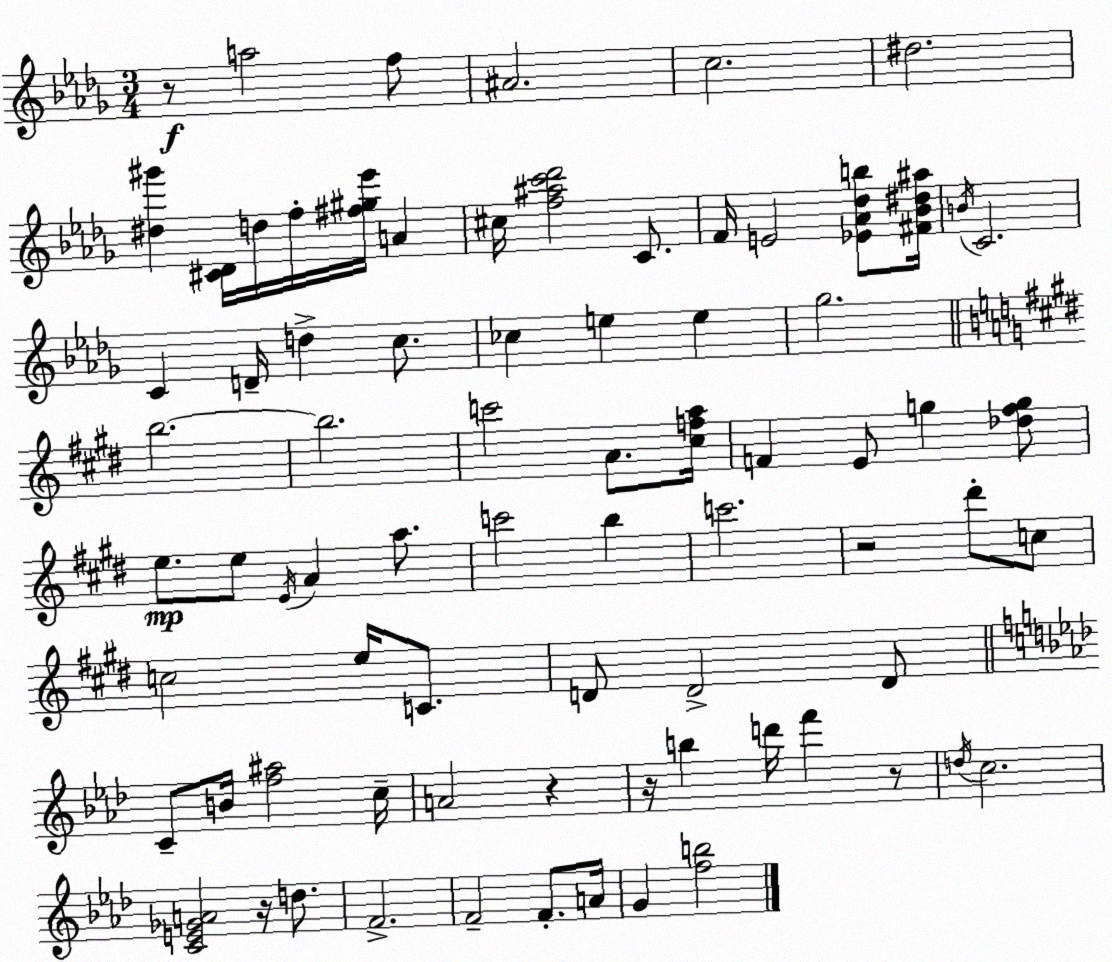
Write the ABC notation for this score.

X:1
T:
M:3/4
L:1/8
K:Bbm
!f!z =a4 f | ^A6 | c6 | ^d6 |
[^d^g']2 [^C_D]/2 =d/2 .f/2 [^f^ge']/2 =A2 | ^c/2 [f^a=c'd']4 =C3/2 | F/2 =E4 [_EAd=b] [^F_B^d^a]/2 | {/=B/2} C6 |
C2 !tenuto!=D/2 !accent!=d2 c3/2 | _c2 =e2 =e2 | g6 ||
K:E
b6- | b6 | =c'4 A3/2 [^c=fa]/2 | =F2 E =g2 [_d^f=g] |
!mp!e3/2 e {/E/2} A2 a3/2 | =c'4 b2 | =c'6 | z4 .d' =c |
=c4 e/2 =C3/2 | =D !accent!=D4 =D ||
K:Ab
!tenuto!C =B/2 [f^a]4 !tenuto!c/2 | =A4 z2 | z/2 =b2 =d'/2 f'2 z | {/=d/2} c6 |
[C=E_G=A]4 z/2 =d3/2 | !accent!F6 | !tenuto!F4 .F3/2 =A/2 | G2 [f=b]4 |]